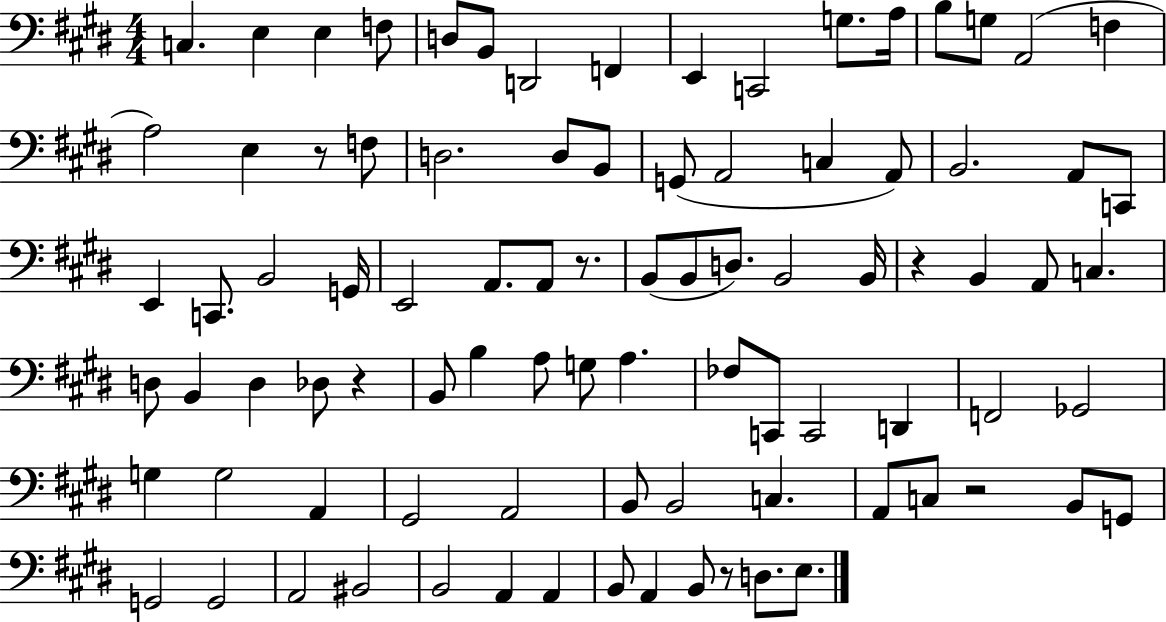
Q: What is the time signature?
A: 4/4